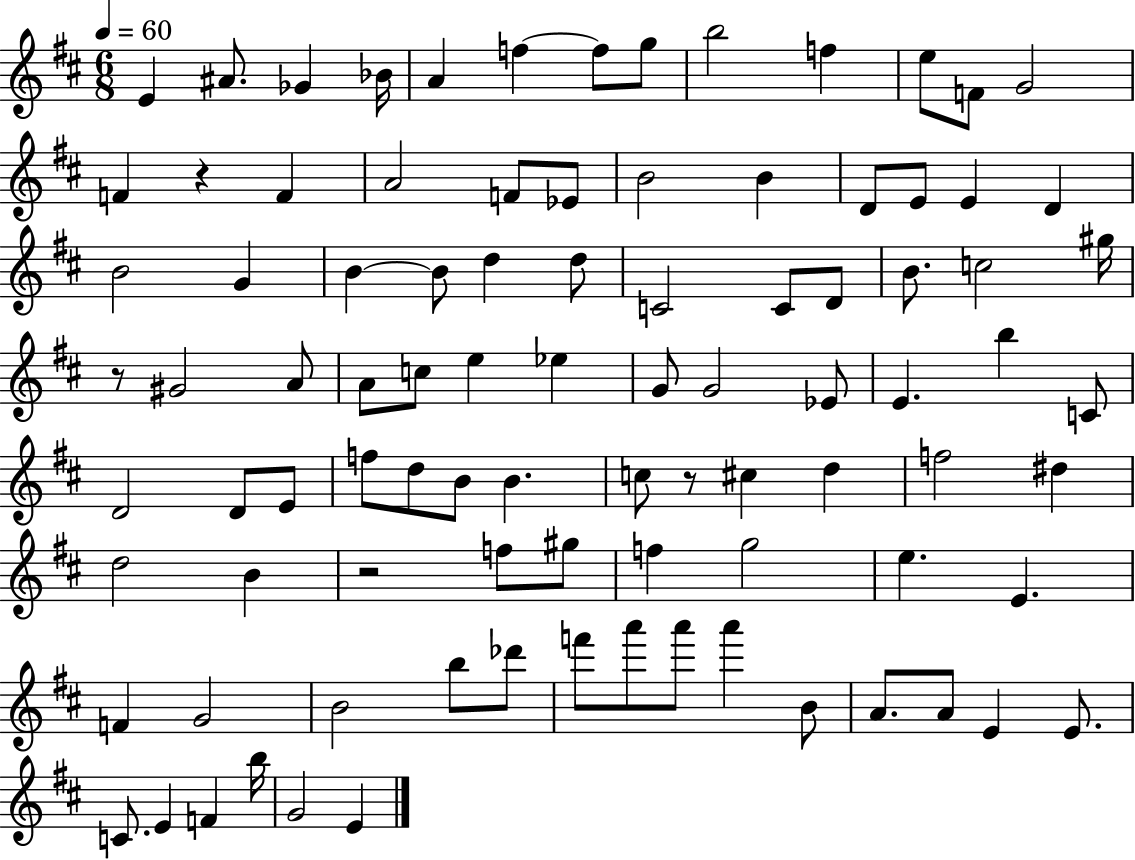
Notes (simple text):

E4/q A#4/e. Gb4/q Bb4/s A4/q F5/q F5/e G5/e B5/h F5/q E5/e F4/e G4/h F4/q R/q F4/q A4/h F4/e Eb4/e B4/h B4/q D4/e E4/e E4/q D4/q B4/h G4/q B4/q B4/e D5/q D5/e C4/h C4/e D4/e B4/e. C5/h G#5/s R/e G#4/h A4/e A4/e C5/e E5/q Eb5/q G4/e G4/h Eb4/e E4/q. B5/q C4/e D4/h D4/e E4/e F5/e D5/e B4/e B4/q. C5/e R/e C#5/q D5/q F5/h D#5/q D5/h B4/q R/h F5/e G#5/e F5/q G5/h E5/q. E4/q. F4/q G4/h B4/h B5/e Db6/e F6/e A6/e A6/e A6/q B4/e A4/e. A4/e E4/q E4/e. C4/e. E4/q F4/q B5/s G4/h E4/q